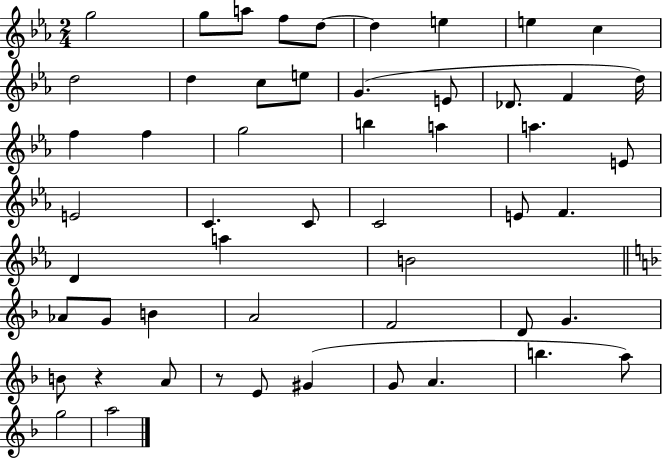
X:1
T:
M:2/4
L:1/8
K:Eb
g4 | g =a f d- | d2 =e2 | =e2 c2 |
d4 | d2 c =e | (G3 =E | _D3/2 F2 =d/2) |
f2 f2 | g4 | =b2 =a2 | =a3 =E |
=E4 | C3 C | C4 | =E F3 |
D2 =a2 | =B4 ||
K:F
_A G =B2 | A4 | F4 | D G3 |
=B z2 A | z E (^G2 | G A3 | =b3 a) |
g4 | a4 |]